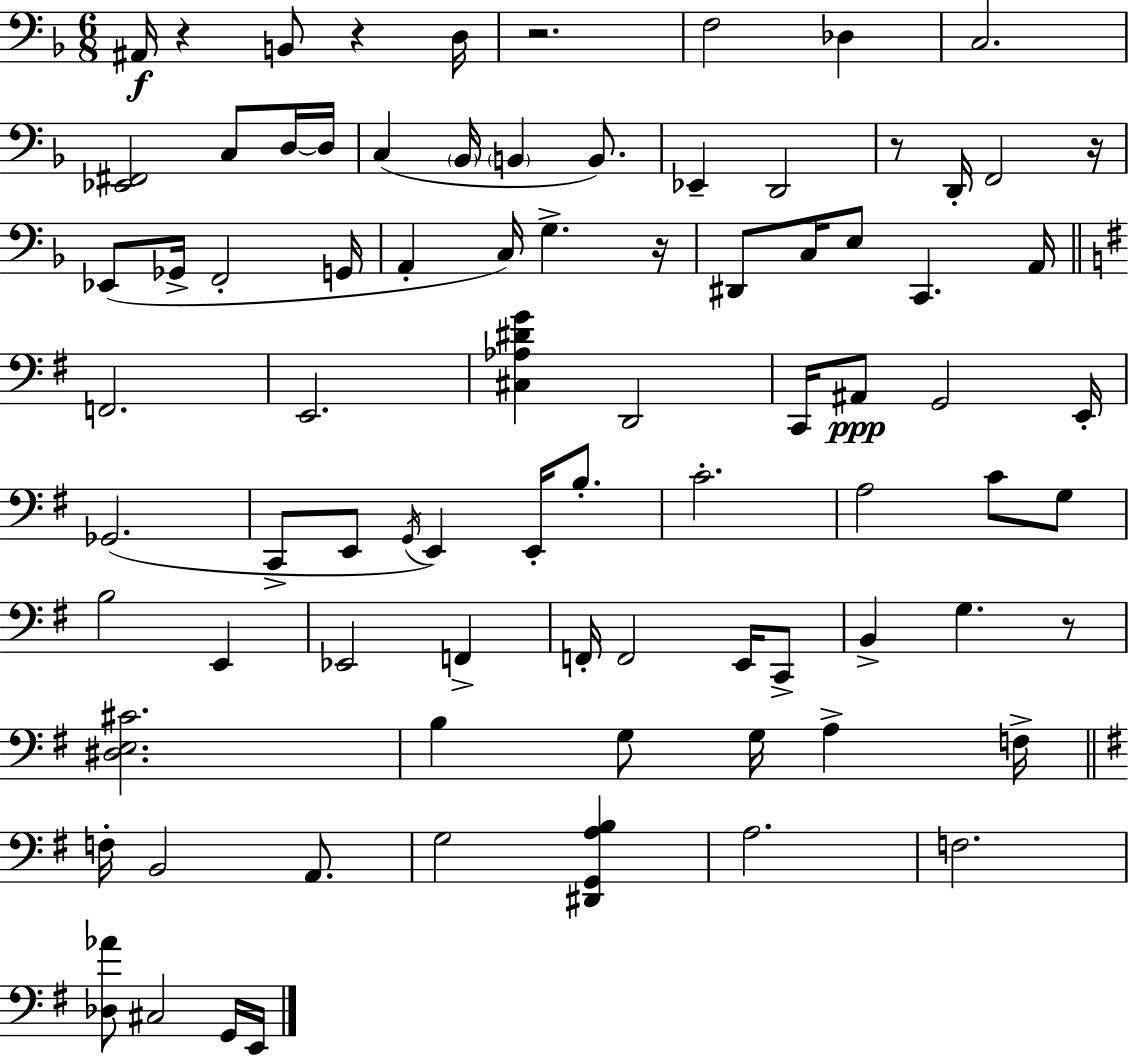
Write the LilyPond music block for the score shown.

{
  \clef bass
  \numericTimeSignature
  \time 6/8
  \key d \minor
  ais,16\f r4 b,8 r4 d16 | r2. | f2 des4 | c2. | \break <ees, fis,>2 c8 d16~ d16 | c4( \parenthesize bes,16 \parenthesize b,4 b,8.) | ees,4-- d,2 | r8 d,16-. f,2 r16 | \break ees,8( ges,16-> f,2-. g,16 | a,4-. c16) g4.-> r16 | dis,8 c16 e8 c,4. a,16 | \bar "||" \break \key g \major f,2. | e,2. | <cis aes dis' g'>4 d,2 | c,16 ais,8\ppp g,2 e,16-. | \break ges,2.( | c,8-> e,8 \acciaccatura { g,16 }) e,4 e,16-. b8.-. | c'2.-. | a2 c'8 g8 | \break b2 e,4 | ees,2 f,4-> | f,16-. f,2 e,16 c,8-> | b,4-> g4. r8 | \break <dis e cis'>2. | b4 g8 g16 a4-> f16-> | \bar "||" \break \key e \minor f16-. b,2 a,8. | g2 <dis, g, a b>4 | a2. | f2. | \break <des aes'>8 cis2 g,16 e,16 | \bar "|."
}